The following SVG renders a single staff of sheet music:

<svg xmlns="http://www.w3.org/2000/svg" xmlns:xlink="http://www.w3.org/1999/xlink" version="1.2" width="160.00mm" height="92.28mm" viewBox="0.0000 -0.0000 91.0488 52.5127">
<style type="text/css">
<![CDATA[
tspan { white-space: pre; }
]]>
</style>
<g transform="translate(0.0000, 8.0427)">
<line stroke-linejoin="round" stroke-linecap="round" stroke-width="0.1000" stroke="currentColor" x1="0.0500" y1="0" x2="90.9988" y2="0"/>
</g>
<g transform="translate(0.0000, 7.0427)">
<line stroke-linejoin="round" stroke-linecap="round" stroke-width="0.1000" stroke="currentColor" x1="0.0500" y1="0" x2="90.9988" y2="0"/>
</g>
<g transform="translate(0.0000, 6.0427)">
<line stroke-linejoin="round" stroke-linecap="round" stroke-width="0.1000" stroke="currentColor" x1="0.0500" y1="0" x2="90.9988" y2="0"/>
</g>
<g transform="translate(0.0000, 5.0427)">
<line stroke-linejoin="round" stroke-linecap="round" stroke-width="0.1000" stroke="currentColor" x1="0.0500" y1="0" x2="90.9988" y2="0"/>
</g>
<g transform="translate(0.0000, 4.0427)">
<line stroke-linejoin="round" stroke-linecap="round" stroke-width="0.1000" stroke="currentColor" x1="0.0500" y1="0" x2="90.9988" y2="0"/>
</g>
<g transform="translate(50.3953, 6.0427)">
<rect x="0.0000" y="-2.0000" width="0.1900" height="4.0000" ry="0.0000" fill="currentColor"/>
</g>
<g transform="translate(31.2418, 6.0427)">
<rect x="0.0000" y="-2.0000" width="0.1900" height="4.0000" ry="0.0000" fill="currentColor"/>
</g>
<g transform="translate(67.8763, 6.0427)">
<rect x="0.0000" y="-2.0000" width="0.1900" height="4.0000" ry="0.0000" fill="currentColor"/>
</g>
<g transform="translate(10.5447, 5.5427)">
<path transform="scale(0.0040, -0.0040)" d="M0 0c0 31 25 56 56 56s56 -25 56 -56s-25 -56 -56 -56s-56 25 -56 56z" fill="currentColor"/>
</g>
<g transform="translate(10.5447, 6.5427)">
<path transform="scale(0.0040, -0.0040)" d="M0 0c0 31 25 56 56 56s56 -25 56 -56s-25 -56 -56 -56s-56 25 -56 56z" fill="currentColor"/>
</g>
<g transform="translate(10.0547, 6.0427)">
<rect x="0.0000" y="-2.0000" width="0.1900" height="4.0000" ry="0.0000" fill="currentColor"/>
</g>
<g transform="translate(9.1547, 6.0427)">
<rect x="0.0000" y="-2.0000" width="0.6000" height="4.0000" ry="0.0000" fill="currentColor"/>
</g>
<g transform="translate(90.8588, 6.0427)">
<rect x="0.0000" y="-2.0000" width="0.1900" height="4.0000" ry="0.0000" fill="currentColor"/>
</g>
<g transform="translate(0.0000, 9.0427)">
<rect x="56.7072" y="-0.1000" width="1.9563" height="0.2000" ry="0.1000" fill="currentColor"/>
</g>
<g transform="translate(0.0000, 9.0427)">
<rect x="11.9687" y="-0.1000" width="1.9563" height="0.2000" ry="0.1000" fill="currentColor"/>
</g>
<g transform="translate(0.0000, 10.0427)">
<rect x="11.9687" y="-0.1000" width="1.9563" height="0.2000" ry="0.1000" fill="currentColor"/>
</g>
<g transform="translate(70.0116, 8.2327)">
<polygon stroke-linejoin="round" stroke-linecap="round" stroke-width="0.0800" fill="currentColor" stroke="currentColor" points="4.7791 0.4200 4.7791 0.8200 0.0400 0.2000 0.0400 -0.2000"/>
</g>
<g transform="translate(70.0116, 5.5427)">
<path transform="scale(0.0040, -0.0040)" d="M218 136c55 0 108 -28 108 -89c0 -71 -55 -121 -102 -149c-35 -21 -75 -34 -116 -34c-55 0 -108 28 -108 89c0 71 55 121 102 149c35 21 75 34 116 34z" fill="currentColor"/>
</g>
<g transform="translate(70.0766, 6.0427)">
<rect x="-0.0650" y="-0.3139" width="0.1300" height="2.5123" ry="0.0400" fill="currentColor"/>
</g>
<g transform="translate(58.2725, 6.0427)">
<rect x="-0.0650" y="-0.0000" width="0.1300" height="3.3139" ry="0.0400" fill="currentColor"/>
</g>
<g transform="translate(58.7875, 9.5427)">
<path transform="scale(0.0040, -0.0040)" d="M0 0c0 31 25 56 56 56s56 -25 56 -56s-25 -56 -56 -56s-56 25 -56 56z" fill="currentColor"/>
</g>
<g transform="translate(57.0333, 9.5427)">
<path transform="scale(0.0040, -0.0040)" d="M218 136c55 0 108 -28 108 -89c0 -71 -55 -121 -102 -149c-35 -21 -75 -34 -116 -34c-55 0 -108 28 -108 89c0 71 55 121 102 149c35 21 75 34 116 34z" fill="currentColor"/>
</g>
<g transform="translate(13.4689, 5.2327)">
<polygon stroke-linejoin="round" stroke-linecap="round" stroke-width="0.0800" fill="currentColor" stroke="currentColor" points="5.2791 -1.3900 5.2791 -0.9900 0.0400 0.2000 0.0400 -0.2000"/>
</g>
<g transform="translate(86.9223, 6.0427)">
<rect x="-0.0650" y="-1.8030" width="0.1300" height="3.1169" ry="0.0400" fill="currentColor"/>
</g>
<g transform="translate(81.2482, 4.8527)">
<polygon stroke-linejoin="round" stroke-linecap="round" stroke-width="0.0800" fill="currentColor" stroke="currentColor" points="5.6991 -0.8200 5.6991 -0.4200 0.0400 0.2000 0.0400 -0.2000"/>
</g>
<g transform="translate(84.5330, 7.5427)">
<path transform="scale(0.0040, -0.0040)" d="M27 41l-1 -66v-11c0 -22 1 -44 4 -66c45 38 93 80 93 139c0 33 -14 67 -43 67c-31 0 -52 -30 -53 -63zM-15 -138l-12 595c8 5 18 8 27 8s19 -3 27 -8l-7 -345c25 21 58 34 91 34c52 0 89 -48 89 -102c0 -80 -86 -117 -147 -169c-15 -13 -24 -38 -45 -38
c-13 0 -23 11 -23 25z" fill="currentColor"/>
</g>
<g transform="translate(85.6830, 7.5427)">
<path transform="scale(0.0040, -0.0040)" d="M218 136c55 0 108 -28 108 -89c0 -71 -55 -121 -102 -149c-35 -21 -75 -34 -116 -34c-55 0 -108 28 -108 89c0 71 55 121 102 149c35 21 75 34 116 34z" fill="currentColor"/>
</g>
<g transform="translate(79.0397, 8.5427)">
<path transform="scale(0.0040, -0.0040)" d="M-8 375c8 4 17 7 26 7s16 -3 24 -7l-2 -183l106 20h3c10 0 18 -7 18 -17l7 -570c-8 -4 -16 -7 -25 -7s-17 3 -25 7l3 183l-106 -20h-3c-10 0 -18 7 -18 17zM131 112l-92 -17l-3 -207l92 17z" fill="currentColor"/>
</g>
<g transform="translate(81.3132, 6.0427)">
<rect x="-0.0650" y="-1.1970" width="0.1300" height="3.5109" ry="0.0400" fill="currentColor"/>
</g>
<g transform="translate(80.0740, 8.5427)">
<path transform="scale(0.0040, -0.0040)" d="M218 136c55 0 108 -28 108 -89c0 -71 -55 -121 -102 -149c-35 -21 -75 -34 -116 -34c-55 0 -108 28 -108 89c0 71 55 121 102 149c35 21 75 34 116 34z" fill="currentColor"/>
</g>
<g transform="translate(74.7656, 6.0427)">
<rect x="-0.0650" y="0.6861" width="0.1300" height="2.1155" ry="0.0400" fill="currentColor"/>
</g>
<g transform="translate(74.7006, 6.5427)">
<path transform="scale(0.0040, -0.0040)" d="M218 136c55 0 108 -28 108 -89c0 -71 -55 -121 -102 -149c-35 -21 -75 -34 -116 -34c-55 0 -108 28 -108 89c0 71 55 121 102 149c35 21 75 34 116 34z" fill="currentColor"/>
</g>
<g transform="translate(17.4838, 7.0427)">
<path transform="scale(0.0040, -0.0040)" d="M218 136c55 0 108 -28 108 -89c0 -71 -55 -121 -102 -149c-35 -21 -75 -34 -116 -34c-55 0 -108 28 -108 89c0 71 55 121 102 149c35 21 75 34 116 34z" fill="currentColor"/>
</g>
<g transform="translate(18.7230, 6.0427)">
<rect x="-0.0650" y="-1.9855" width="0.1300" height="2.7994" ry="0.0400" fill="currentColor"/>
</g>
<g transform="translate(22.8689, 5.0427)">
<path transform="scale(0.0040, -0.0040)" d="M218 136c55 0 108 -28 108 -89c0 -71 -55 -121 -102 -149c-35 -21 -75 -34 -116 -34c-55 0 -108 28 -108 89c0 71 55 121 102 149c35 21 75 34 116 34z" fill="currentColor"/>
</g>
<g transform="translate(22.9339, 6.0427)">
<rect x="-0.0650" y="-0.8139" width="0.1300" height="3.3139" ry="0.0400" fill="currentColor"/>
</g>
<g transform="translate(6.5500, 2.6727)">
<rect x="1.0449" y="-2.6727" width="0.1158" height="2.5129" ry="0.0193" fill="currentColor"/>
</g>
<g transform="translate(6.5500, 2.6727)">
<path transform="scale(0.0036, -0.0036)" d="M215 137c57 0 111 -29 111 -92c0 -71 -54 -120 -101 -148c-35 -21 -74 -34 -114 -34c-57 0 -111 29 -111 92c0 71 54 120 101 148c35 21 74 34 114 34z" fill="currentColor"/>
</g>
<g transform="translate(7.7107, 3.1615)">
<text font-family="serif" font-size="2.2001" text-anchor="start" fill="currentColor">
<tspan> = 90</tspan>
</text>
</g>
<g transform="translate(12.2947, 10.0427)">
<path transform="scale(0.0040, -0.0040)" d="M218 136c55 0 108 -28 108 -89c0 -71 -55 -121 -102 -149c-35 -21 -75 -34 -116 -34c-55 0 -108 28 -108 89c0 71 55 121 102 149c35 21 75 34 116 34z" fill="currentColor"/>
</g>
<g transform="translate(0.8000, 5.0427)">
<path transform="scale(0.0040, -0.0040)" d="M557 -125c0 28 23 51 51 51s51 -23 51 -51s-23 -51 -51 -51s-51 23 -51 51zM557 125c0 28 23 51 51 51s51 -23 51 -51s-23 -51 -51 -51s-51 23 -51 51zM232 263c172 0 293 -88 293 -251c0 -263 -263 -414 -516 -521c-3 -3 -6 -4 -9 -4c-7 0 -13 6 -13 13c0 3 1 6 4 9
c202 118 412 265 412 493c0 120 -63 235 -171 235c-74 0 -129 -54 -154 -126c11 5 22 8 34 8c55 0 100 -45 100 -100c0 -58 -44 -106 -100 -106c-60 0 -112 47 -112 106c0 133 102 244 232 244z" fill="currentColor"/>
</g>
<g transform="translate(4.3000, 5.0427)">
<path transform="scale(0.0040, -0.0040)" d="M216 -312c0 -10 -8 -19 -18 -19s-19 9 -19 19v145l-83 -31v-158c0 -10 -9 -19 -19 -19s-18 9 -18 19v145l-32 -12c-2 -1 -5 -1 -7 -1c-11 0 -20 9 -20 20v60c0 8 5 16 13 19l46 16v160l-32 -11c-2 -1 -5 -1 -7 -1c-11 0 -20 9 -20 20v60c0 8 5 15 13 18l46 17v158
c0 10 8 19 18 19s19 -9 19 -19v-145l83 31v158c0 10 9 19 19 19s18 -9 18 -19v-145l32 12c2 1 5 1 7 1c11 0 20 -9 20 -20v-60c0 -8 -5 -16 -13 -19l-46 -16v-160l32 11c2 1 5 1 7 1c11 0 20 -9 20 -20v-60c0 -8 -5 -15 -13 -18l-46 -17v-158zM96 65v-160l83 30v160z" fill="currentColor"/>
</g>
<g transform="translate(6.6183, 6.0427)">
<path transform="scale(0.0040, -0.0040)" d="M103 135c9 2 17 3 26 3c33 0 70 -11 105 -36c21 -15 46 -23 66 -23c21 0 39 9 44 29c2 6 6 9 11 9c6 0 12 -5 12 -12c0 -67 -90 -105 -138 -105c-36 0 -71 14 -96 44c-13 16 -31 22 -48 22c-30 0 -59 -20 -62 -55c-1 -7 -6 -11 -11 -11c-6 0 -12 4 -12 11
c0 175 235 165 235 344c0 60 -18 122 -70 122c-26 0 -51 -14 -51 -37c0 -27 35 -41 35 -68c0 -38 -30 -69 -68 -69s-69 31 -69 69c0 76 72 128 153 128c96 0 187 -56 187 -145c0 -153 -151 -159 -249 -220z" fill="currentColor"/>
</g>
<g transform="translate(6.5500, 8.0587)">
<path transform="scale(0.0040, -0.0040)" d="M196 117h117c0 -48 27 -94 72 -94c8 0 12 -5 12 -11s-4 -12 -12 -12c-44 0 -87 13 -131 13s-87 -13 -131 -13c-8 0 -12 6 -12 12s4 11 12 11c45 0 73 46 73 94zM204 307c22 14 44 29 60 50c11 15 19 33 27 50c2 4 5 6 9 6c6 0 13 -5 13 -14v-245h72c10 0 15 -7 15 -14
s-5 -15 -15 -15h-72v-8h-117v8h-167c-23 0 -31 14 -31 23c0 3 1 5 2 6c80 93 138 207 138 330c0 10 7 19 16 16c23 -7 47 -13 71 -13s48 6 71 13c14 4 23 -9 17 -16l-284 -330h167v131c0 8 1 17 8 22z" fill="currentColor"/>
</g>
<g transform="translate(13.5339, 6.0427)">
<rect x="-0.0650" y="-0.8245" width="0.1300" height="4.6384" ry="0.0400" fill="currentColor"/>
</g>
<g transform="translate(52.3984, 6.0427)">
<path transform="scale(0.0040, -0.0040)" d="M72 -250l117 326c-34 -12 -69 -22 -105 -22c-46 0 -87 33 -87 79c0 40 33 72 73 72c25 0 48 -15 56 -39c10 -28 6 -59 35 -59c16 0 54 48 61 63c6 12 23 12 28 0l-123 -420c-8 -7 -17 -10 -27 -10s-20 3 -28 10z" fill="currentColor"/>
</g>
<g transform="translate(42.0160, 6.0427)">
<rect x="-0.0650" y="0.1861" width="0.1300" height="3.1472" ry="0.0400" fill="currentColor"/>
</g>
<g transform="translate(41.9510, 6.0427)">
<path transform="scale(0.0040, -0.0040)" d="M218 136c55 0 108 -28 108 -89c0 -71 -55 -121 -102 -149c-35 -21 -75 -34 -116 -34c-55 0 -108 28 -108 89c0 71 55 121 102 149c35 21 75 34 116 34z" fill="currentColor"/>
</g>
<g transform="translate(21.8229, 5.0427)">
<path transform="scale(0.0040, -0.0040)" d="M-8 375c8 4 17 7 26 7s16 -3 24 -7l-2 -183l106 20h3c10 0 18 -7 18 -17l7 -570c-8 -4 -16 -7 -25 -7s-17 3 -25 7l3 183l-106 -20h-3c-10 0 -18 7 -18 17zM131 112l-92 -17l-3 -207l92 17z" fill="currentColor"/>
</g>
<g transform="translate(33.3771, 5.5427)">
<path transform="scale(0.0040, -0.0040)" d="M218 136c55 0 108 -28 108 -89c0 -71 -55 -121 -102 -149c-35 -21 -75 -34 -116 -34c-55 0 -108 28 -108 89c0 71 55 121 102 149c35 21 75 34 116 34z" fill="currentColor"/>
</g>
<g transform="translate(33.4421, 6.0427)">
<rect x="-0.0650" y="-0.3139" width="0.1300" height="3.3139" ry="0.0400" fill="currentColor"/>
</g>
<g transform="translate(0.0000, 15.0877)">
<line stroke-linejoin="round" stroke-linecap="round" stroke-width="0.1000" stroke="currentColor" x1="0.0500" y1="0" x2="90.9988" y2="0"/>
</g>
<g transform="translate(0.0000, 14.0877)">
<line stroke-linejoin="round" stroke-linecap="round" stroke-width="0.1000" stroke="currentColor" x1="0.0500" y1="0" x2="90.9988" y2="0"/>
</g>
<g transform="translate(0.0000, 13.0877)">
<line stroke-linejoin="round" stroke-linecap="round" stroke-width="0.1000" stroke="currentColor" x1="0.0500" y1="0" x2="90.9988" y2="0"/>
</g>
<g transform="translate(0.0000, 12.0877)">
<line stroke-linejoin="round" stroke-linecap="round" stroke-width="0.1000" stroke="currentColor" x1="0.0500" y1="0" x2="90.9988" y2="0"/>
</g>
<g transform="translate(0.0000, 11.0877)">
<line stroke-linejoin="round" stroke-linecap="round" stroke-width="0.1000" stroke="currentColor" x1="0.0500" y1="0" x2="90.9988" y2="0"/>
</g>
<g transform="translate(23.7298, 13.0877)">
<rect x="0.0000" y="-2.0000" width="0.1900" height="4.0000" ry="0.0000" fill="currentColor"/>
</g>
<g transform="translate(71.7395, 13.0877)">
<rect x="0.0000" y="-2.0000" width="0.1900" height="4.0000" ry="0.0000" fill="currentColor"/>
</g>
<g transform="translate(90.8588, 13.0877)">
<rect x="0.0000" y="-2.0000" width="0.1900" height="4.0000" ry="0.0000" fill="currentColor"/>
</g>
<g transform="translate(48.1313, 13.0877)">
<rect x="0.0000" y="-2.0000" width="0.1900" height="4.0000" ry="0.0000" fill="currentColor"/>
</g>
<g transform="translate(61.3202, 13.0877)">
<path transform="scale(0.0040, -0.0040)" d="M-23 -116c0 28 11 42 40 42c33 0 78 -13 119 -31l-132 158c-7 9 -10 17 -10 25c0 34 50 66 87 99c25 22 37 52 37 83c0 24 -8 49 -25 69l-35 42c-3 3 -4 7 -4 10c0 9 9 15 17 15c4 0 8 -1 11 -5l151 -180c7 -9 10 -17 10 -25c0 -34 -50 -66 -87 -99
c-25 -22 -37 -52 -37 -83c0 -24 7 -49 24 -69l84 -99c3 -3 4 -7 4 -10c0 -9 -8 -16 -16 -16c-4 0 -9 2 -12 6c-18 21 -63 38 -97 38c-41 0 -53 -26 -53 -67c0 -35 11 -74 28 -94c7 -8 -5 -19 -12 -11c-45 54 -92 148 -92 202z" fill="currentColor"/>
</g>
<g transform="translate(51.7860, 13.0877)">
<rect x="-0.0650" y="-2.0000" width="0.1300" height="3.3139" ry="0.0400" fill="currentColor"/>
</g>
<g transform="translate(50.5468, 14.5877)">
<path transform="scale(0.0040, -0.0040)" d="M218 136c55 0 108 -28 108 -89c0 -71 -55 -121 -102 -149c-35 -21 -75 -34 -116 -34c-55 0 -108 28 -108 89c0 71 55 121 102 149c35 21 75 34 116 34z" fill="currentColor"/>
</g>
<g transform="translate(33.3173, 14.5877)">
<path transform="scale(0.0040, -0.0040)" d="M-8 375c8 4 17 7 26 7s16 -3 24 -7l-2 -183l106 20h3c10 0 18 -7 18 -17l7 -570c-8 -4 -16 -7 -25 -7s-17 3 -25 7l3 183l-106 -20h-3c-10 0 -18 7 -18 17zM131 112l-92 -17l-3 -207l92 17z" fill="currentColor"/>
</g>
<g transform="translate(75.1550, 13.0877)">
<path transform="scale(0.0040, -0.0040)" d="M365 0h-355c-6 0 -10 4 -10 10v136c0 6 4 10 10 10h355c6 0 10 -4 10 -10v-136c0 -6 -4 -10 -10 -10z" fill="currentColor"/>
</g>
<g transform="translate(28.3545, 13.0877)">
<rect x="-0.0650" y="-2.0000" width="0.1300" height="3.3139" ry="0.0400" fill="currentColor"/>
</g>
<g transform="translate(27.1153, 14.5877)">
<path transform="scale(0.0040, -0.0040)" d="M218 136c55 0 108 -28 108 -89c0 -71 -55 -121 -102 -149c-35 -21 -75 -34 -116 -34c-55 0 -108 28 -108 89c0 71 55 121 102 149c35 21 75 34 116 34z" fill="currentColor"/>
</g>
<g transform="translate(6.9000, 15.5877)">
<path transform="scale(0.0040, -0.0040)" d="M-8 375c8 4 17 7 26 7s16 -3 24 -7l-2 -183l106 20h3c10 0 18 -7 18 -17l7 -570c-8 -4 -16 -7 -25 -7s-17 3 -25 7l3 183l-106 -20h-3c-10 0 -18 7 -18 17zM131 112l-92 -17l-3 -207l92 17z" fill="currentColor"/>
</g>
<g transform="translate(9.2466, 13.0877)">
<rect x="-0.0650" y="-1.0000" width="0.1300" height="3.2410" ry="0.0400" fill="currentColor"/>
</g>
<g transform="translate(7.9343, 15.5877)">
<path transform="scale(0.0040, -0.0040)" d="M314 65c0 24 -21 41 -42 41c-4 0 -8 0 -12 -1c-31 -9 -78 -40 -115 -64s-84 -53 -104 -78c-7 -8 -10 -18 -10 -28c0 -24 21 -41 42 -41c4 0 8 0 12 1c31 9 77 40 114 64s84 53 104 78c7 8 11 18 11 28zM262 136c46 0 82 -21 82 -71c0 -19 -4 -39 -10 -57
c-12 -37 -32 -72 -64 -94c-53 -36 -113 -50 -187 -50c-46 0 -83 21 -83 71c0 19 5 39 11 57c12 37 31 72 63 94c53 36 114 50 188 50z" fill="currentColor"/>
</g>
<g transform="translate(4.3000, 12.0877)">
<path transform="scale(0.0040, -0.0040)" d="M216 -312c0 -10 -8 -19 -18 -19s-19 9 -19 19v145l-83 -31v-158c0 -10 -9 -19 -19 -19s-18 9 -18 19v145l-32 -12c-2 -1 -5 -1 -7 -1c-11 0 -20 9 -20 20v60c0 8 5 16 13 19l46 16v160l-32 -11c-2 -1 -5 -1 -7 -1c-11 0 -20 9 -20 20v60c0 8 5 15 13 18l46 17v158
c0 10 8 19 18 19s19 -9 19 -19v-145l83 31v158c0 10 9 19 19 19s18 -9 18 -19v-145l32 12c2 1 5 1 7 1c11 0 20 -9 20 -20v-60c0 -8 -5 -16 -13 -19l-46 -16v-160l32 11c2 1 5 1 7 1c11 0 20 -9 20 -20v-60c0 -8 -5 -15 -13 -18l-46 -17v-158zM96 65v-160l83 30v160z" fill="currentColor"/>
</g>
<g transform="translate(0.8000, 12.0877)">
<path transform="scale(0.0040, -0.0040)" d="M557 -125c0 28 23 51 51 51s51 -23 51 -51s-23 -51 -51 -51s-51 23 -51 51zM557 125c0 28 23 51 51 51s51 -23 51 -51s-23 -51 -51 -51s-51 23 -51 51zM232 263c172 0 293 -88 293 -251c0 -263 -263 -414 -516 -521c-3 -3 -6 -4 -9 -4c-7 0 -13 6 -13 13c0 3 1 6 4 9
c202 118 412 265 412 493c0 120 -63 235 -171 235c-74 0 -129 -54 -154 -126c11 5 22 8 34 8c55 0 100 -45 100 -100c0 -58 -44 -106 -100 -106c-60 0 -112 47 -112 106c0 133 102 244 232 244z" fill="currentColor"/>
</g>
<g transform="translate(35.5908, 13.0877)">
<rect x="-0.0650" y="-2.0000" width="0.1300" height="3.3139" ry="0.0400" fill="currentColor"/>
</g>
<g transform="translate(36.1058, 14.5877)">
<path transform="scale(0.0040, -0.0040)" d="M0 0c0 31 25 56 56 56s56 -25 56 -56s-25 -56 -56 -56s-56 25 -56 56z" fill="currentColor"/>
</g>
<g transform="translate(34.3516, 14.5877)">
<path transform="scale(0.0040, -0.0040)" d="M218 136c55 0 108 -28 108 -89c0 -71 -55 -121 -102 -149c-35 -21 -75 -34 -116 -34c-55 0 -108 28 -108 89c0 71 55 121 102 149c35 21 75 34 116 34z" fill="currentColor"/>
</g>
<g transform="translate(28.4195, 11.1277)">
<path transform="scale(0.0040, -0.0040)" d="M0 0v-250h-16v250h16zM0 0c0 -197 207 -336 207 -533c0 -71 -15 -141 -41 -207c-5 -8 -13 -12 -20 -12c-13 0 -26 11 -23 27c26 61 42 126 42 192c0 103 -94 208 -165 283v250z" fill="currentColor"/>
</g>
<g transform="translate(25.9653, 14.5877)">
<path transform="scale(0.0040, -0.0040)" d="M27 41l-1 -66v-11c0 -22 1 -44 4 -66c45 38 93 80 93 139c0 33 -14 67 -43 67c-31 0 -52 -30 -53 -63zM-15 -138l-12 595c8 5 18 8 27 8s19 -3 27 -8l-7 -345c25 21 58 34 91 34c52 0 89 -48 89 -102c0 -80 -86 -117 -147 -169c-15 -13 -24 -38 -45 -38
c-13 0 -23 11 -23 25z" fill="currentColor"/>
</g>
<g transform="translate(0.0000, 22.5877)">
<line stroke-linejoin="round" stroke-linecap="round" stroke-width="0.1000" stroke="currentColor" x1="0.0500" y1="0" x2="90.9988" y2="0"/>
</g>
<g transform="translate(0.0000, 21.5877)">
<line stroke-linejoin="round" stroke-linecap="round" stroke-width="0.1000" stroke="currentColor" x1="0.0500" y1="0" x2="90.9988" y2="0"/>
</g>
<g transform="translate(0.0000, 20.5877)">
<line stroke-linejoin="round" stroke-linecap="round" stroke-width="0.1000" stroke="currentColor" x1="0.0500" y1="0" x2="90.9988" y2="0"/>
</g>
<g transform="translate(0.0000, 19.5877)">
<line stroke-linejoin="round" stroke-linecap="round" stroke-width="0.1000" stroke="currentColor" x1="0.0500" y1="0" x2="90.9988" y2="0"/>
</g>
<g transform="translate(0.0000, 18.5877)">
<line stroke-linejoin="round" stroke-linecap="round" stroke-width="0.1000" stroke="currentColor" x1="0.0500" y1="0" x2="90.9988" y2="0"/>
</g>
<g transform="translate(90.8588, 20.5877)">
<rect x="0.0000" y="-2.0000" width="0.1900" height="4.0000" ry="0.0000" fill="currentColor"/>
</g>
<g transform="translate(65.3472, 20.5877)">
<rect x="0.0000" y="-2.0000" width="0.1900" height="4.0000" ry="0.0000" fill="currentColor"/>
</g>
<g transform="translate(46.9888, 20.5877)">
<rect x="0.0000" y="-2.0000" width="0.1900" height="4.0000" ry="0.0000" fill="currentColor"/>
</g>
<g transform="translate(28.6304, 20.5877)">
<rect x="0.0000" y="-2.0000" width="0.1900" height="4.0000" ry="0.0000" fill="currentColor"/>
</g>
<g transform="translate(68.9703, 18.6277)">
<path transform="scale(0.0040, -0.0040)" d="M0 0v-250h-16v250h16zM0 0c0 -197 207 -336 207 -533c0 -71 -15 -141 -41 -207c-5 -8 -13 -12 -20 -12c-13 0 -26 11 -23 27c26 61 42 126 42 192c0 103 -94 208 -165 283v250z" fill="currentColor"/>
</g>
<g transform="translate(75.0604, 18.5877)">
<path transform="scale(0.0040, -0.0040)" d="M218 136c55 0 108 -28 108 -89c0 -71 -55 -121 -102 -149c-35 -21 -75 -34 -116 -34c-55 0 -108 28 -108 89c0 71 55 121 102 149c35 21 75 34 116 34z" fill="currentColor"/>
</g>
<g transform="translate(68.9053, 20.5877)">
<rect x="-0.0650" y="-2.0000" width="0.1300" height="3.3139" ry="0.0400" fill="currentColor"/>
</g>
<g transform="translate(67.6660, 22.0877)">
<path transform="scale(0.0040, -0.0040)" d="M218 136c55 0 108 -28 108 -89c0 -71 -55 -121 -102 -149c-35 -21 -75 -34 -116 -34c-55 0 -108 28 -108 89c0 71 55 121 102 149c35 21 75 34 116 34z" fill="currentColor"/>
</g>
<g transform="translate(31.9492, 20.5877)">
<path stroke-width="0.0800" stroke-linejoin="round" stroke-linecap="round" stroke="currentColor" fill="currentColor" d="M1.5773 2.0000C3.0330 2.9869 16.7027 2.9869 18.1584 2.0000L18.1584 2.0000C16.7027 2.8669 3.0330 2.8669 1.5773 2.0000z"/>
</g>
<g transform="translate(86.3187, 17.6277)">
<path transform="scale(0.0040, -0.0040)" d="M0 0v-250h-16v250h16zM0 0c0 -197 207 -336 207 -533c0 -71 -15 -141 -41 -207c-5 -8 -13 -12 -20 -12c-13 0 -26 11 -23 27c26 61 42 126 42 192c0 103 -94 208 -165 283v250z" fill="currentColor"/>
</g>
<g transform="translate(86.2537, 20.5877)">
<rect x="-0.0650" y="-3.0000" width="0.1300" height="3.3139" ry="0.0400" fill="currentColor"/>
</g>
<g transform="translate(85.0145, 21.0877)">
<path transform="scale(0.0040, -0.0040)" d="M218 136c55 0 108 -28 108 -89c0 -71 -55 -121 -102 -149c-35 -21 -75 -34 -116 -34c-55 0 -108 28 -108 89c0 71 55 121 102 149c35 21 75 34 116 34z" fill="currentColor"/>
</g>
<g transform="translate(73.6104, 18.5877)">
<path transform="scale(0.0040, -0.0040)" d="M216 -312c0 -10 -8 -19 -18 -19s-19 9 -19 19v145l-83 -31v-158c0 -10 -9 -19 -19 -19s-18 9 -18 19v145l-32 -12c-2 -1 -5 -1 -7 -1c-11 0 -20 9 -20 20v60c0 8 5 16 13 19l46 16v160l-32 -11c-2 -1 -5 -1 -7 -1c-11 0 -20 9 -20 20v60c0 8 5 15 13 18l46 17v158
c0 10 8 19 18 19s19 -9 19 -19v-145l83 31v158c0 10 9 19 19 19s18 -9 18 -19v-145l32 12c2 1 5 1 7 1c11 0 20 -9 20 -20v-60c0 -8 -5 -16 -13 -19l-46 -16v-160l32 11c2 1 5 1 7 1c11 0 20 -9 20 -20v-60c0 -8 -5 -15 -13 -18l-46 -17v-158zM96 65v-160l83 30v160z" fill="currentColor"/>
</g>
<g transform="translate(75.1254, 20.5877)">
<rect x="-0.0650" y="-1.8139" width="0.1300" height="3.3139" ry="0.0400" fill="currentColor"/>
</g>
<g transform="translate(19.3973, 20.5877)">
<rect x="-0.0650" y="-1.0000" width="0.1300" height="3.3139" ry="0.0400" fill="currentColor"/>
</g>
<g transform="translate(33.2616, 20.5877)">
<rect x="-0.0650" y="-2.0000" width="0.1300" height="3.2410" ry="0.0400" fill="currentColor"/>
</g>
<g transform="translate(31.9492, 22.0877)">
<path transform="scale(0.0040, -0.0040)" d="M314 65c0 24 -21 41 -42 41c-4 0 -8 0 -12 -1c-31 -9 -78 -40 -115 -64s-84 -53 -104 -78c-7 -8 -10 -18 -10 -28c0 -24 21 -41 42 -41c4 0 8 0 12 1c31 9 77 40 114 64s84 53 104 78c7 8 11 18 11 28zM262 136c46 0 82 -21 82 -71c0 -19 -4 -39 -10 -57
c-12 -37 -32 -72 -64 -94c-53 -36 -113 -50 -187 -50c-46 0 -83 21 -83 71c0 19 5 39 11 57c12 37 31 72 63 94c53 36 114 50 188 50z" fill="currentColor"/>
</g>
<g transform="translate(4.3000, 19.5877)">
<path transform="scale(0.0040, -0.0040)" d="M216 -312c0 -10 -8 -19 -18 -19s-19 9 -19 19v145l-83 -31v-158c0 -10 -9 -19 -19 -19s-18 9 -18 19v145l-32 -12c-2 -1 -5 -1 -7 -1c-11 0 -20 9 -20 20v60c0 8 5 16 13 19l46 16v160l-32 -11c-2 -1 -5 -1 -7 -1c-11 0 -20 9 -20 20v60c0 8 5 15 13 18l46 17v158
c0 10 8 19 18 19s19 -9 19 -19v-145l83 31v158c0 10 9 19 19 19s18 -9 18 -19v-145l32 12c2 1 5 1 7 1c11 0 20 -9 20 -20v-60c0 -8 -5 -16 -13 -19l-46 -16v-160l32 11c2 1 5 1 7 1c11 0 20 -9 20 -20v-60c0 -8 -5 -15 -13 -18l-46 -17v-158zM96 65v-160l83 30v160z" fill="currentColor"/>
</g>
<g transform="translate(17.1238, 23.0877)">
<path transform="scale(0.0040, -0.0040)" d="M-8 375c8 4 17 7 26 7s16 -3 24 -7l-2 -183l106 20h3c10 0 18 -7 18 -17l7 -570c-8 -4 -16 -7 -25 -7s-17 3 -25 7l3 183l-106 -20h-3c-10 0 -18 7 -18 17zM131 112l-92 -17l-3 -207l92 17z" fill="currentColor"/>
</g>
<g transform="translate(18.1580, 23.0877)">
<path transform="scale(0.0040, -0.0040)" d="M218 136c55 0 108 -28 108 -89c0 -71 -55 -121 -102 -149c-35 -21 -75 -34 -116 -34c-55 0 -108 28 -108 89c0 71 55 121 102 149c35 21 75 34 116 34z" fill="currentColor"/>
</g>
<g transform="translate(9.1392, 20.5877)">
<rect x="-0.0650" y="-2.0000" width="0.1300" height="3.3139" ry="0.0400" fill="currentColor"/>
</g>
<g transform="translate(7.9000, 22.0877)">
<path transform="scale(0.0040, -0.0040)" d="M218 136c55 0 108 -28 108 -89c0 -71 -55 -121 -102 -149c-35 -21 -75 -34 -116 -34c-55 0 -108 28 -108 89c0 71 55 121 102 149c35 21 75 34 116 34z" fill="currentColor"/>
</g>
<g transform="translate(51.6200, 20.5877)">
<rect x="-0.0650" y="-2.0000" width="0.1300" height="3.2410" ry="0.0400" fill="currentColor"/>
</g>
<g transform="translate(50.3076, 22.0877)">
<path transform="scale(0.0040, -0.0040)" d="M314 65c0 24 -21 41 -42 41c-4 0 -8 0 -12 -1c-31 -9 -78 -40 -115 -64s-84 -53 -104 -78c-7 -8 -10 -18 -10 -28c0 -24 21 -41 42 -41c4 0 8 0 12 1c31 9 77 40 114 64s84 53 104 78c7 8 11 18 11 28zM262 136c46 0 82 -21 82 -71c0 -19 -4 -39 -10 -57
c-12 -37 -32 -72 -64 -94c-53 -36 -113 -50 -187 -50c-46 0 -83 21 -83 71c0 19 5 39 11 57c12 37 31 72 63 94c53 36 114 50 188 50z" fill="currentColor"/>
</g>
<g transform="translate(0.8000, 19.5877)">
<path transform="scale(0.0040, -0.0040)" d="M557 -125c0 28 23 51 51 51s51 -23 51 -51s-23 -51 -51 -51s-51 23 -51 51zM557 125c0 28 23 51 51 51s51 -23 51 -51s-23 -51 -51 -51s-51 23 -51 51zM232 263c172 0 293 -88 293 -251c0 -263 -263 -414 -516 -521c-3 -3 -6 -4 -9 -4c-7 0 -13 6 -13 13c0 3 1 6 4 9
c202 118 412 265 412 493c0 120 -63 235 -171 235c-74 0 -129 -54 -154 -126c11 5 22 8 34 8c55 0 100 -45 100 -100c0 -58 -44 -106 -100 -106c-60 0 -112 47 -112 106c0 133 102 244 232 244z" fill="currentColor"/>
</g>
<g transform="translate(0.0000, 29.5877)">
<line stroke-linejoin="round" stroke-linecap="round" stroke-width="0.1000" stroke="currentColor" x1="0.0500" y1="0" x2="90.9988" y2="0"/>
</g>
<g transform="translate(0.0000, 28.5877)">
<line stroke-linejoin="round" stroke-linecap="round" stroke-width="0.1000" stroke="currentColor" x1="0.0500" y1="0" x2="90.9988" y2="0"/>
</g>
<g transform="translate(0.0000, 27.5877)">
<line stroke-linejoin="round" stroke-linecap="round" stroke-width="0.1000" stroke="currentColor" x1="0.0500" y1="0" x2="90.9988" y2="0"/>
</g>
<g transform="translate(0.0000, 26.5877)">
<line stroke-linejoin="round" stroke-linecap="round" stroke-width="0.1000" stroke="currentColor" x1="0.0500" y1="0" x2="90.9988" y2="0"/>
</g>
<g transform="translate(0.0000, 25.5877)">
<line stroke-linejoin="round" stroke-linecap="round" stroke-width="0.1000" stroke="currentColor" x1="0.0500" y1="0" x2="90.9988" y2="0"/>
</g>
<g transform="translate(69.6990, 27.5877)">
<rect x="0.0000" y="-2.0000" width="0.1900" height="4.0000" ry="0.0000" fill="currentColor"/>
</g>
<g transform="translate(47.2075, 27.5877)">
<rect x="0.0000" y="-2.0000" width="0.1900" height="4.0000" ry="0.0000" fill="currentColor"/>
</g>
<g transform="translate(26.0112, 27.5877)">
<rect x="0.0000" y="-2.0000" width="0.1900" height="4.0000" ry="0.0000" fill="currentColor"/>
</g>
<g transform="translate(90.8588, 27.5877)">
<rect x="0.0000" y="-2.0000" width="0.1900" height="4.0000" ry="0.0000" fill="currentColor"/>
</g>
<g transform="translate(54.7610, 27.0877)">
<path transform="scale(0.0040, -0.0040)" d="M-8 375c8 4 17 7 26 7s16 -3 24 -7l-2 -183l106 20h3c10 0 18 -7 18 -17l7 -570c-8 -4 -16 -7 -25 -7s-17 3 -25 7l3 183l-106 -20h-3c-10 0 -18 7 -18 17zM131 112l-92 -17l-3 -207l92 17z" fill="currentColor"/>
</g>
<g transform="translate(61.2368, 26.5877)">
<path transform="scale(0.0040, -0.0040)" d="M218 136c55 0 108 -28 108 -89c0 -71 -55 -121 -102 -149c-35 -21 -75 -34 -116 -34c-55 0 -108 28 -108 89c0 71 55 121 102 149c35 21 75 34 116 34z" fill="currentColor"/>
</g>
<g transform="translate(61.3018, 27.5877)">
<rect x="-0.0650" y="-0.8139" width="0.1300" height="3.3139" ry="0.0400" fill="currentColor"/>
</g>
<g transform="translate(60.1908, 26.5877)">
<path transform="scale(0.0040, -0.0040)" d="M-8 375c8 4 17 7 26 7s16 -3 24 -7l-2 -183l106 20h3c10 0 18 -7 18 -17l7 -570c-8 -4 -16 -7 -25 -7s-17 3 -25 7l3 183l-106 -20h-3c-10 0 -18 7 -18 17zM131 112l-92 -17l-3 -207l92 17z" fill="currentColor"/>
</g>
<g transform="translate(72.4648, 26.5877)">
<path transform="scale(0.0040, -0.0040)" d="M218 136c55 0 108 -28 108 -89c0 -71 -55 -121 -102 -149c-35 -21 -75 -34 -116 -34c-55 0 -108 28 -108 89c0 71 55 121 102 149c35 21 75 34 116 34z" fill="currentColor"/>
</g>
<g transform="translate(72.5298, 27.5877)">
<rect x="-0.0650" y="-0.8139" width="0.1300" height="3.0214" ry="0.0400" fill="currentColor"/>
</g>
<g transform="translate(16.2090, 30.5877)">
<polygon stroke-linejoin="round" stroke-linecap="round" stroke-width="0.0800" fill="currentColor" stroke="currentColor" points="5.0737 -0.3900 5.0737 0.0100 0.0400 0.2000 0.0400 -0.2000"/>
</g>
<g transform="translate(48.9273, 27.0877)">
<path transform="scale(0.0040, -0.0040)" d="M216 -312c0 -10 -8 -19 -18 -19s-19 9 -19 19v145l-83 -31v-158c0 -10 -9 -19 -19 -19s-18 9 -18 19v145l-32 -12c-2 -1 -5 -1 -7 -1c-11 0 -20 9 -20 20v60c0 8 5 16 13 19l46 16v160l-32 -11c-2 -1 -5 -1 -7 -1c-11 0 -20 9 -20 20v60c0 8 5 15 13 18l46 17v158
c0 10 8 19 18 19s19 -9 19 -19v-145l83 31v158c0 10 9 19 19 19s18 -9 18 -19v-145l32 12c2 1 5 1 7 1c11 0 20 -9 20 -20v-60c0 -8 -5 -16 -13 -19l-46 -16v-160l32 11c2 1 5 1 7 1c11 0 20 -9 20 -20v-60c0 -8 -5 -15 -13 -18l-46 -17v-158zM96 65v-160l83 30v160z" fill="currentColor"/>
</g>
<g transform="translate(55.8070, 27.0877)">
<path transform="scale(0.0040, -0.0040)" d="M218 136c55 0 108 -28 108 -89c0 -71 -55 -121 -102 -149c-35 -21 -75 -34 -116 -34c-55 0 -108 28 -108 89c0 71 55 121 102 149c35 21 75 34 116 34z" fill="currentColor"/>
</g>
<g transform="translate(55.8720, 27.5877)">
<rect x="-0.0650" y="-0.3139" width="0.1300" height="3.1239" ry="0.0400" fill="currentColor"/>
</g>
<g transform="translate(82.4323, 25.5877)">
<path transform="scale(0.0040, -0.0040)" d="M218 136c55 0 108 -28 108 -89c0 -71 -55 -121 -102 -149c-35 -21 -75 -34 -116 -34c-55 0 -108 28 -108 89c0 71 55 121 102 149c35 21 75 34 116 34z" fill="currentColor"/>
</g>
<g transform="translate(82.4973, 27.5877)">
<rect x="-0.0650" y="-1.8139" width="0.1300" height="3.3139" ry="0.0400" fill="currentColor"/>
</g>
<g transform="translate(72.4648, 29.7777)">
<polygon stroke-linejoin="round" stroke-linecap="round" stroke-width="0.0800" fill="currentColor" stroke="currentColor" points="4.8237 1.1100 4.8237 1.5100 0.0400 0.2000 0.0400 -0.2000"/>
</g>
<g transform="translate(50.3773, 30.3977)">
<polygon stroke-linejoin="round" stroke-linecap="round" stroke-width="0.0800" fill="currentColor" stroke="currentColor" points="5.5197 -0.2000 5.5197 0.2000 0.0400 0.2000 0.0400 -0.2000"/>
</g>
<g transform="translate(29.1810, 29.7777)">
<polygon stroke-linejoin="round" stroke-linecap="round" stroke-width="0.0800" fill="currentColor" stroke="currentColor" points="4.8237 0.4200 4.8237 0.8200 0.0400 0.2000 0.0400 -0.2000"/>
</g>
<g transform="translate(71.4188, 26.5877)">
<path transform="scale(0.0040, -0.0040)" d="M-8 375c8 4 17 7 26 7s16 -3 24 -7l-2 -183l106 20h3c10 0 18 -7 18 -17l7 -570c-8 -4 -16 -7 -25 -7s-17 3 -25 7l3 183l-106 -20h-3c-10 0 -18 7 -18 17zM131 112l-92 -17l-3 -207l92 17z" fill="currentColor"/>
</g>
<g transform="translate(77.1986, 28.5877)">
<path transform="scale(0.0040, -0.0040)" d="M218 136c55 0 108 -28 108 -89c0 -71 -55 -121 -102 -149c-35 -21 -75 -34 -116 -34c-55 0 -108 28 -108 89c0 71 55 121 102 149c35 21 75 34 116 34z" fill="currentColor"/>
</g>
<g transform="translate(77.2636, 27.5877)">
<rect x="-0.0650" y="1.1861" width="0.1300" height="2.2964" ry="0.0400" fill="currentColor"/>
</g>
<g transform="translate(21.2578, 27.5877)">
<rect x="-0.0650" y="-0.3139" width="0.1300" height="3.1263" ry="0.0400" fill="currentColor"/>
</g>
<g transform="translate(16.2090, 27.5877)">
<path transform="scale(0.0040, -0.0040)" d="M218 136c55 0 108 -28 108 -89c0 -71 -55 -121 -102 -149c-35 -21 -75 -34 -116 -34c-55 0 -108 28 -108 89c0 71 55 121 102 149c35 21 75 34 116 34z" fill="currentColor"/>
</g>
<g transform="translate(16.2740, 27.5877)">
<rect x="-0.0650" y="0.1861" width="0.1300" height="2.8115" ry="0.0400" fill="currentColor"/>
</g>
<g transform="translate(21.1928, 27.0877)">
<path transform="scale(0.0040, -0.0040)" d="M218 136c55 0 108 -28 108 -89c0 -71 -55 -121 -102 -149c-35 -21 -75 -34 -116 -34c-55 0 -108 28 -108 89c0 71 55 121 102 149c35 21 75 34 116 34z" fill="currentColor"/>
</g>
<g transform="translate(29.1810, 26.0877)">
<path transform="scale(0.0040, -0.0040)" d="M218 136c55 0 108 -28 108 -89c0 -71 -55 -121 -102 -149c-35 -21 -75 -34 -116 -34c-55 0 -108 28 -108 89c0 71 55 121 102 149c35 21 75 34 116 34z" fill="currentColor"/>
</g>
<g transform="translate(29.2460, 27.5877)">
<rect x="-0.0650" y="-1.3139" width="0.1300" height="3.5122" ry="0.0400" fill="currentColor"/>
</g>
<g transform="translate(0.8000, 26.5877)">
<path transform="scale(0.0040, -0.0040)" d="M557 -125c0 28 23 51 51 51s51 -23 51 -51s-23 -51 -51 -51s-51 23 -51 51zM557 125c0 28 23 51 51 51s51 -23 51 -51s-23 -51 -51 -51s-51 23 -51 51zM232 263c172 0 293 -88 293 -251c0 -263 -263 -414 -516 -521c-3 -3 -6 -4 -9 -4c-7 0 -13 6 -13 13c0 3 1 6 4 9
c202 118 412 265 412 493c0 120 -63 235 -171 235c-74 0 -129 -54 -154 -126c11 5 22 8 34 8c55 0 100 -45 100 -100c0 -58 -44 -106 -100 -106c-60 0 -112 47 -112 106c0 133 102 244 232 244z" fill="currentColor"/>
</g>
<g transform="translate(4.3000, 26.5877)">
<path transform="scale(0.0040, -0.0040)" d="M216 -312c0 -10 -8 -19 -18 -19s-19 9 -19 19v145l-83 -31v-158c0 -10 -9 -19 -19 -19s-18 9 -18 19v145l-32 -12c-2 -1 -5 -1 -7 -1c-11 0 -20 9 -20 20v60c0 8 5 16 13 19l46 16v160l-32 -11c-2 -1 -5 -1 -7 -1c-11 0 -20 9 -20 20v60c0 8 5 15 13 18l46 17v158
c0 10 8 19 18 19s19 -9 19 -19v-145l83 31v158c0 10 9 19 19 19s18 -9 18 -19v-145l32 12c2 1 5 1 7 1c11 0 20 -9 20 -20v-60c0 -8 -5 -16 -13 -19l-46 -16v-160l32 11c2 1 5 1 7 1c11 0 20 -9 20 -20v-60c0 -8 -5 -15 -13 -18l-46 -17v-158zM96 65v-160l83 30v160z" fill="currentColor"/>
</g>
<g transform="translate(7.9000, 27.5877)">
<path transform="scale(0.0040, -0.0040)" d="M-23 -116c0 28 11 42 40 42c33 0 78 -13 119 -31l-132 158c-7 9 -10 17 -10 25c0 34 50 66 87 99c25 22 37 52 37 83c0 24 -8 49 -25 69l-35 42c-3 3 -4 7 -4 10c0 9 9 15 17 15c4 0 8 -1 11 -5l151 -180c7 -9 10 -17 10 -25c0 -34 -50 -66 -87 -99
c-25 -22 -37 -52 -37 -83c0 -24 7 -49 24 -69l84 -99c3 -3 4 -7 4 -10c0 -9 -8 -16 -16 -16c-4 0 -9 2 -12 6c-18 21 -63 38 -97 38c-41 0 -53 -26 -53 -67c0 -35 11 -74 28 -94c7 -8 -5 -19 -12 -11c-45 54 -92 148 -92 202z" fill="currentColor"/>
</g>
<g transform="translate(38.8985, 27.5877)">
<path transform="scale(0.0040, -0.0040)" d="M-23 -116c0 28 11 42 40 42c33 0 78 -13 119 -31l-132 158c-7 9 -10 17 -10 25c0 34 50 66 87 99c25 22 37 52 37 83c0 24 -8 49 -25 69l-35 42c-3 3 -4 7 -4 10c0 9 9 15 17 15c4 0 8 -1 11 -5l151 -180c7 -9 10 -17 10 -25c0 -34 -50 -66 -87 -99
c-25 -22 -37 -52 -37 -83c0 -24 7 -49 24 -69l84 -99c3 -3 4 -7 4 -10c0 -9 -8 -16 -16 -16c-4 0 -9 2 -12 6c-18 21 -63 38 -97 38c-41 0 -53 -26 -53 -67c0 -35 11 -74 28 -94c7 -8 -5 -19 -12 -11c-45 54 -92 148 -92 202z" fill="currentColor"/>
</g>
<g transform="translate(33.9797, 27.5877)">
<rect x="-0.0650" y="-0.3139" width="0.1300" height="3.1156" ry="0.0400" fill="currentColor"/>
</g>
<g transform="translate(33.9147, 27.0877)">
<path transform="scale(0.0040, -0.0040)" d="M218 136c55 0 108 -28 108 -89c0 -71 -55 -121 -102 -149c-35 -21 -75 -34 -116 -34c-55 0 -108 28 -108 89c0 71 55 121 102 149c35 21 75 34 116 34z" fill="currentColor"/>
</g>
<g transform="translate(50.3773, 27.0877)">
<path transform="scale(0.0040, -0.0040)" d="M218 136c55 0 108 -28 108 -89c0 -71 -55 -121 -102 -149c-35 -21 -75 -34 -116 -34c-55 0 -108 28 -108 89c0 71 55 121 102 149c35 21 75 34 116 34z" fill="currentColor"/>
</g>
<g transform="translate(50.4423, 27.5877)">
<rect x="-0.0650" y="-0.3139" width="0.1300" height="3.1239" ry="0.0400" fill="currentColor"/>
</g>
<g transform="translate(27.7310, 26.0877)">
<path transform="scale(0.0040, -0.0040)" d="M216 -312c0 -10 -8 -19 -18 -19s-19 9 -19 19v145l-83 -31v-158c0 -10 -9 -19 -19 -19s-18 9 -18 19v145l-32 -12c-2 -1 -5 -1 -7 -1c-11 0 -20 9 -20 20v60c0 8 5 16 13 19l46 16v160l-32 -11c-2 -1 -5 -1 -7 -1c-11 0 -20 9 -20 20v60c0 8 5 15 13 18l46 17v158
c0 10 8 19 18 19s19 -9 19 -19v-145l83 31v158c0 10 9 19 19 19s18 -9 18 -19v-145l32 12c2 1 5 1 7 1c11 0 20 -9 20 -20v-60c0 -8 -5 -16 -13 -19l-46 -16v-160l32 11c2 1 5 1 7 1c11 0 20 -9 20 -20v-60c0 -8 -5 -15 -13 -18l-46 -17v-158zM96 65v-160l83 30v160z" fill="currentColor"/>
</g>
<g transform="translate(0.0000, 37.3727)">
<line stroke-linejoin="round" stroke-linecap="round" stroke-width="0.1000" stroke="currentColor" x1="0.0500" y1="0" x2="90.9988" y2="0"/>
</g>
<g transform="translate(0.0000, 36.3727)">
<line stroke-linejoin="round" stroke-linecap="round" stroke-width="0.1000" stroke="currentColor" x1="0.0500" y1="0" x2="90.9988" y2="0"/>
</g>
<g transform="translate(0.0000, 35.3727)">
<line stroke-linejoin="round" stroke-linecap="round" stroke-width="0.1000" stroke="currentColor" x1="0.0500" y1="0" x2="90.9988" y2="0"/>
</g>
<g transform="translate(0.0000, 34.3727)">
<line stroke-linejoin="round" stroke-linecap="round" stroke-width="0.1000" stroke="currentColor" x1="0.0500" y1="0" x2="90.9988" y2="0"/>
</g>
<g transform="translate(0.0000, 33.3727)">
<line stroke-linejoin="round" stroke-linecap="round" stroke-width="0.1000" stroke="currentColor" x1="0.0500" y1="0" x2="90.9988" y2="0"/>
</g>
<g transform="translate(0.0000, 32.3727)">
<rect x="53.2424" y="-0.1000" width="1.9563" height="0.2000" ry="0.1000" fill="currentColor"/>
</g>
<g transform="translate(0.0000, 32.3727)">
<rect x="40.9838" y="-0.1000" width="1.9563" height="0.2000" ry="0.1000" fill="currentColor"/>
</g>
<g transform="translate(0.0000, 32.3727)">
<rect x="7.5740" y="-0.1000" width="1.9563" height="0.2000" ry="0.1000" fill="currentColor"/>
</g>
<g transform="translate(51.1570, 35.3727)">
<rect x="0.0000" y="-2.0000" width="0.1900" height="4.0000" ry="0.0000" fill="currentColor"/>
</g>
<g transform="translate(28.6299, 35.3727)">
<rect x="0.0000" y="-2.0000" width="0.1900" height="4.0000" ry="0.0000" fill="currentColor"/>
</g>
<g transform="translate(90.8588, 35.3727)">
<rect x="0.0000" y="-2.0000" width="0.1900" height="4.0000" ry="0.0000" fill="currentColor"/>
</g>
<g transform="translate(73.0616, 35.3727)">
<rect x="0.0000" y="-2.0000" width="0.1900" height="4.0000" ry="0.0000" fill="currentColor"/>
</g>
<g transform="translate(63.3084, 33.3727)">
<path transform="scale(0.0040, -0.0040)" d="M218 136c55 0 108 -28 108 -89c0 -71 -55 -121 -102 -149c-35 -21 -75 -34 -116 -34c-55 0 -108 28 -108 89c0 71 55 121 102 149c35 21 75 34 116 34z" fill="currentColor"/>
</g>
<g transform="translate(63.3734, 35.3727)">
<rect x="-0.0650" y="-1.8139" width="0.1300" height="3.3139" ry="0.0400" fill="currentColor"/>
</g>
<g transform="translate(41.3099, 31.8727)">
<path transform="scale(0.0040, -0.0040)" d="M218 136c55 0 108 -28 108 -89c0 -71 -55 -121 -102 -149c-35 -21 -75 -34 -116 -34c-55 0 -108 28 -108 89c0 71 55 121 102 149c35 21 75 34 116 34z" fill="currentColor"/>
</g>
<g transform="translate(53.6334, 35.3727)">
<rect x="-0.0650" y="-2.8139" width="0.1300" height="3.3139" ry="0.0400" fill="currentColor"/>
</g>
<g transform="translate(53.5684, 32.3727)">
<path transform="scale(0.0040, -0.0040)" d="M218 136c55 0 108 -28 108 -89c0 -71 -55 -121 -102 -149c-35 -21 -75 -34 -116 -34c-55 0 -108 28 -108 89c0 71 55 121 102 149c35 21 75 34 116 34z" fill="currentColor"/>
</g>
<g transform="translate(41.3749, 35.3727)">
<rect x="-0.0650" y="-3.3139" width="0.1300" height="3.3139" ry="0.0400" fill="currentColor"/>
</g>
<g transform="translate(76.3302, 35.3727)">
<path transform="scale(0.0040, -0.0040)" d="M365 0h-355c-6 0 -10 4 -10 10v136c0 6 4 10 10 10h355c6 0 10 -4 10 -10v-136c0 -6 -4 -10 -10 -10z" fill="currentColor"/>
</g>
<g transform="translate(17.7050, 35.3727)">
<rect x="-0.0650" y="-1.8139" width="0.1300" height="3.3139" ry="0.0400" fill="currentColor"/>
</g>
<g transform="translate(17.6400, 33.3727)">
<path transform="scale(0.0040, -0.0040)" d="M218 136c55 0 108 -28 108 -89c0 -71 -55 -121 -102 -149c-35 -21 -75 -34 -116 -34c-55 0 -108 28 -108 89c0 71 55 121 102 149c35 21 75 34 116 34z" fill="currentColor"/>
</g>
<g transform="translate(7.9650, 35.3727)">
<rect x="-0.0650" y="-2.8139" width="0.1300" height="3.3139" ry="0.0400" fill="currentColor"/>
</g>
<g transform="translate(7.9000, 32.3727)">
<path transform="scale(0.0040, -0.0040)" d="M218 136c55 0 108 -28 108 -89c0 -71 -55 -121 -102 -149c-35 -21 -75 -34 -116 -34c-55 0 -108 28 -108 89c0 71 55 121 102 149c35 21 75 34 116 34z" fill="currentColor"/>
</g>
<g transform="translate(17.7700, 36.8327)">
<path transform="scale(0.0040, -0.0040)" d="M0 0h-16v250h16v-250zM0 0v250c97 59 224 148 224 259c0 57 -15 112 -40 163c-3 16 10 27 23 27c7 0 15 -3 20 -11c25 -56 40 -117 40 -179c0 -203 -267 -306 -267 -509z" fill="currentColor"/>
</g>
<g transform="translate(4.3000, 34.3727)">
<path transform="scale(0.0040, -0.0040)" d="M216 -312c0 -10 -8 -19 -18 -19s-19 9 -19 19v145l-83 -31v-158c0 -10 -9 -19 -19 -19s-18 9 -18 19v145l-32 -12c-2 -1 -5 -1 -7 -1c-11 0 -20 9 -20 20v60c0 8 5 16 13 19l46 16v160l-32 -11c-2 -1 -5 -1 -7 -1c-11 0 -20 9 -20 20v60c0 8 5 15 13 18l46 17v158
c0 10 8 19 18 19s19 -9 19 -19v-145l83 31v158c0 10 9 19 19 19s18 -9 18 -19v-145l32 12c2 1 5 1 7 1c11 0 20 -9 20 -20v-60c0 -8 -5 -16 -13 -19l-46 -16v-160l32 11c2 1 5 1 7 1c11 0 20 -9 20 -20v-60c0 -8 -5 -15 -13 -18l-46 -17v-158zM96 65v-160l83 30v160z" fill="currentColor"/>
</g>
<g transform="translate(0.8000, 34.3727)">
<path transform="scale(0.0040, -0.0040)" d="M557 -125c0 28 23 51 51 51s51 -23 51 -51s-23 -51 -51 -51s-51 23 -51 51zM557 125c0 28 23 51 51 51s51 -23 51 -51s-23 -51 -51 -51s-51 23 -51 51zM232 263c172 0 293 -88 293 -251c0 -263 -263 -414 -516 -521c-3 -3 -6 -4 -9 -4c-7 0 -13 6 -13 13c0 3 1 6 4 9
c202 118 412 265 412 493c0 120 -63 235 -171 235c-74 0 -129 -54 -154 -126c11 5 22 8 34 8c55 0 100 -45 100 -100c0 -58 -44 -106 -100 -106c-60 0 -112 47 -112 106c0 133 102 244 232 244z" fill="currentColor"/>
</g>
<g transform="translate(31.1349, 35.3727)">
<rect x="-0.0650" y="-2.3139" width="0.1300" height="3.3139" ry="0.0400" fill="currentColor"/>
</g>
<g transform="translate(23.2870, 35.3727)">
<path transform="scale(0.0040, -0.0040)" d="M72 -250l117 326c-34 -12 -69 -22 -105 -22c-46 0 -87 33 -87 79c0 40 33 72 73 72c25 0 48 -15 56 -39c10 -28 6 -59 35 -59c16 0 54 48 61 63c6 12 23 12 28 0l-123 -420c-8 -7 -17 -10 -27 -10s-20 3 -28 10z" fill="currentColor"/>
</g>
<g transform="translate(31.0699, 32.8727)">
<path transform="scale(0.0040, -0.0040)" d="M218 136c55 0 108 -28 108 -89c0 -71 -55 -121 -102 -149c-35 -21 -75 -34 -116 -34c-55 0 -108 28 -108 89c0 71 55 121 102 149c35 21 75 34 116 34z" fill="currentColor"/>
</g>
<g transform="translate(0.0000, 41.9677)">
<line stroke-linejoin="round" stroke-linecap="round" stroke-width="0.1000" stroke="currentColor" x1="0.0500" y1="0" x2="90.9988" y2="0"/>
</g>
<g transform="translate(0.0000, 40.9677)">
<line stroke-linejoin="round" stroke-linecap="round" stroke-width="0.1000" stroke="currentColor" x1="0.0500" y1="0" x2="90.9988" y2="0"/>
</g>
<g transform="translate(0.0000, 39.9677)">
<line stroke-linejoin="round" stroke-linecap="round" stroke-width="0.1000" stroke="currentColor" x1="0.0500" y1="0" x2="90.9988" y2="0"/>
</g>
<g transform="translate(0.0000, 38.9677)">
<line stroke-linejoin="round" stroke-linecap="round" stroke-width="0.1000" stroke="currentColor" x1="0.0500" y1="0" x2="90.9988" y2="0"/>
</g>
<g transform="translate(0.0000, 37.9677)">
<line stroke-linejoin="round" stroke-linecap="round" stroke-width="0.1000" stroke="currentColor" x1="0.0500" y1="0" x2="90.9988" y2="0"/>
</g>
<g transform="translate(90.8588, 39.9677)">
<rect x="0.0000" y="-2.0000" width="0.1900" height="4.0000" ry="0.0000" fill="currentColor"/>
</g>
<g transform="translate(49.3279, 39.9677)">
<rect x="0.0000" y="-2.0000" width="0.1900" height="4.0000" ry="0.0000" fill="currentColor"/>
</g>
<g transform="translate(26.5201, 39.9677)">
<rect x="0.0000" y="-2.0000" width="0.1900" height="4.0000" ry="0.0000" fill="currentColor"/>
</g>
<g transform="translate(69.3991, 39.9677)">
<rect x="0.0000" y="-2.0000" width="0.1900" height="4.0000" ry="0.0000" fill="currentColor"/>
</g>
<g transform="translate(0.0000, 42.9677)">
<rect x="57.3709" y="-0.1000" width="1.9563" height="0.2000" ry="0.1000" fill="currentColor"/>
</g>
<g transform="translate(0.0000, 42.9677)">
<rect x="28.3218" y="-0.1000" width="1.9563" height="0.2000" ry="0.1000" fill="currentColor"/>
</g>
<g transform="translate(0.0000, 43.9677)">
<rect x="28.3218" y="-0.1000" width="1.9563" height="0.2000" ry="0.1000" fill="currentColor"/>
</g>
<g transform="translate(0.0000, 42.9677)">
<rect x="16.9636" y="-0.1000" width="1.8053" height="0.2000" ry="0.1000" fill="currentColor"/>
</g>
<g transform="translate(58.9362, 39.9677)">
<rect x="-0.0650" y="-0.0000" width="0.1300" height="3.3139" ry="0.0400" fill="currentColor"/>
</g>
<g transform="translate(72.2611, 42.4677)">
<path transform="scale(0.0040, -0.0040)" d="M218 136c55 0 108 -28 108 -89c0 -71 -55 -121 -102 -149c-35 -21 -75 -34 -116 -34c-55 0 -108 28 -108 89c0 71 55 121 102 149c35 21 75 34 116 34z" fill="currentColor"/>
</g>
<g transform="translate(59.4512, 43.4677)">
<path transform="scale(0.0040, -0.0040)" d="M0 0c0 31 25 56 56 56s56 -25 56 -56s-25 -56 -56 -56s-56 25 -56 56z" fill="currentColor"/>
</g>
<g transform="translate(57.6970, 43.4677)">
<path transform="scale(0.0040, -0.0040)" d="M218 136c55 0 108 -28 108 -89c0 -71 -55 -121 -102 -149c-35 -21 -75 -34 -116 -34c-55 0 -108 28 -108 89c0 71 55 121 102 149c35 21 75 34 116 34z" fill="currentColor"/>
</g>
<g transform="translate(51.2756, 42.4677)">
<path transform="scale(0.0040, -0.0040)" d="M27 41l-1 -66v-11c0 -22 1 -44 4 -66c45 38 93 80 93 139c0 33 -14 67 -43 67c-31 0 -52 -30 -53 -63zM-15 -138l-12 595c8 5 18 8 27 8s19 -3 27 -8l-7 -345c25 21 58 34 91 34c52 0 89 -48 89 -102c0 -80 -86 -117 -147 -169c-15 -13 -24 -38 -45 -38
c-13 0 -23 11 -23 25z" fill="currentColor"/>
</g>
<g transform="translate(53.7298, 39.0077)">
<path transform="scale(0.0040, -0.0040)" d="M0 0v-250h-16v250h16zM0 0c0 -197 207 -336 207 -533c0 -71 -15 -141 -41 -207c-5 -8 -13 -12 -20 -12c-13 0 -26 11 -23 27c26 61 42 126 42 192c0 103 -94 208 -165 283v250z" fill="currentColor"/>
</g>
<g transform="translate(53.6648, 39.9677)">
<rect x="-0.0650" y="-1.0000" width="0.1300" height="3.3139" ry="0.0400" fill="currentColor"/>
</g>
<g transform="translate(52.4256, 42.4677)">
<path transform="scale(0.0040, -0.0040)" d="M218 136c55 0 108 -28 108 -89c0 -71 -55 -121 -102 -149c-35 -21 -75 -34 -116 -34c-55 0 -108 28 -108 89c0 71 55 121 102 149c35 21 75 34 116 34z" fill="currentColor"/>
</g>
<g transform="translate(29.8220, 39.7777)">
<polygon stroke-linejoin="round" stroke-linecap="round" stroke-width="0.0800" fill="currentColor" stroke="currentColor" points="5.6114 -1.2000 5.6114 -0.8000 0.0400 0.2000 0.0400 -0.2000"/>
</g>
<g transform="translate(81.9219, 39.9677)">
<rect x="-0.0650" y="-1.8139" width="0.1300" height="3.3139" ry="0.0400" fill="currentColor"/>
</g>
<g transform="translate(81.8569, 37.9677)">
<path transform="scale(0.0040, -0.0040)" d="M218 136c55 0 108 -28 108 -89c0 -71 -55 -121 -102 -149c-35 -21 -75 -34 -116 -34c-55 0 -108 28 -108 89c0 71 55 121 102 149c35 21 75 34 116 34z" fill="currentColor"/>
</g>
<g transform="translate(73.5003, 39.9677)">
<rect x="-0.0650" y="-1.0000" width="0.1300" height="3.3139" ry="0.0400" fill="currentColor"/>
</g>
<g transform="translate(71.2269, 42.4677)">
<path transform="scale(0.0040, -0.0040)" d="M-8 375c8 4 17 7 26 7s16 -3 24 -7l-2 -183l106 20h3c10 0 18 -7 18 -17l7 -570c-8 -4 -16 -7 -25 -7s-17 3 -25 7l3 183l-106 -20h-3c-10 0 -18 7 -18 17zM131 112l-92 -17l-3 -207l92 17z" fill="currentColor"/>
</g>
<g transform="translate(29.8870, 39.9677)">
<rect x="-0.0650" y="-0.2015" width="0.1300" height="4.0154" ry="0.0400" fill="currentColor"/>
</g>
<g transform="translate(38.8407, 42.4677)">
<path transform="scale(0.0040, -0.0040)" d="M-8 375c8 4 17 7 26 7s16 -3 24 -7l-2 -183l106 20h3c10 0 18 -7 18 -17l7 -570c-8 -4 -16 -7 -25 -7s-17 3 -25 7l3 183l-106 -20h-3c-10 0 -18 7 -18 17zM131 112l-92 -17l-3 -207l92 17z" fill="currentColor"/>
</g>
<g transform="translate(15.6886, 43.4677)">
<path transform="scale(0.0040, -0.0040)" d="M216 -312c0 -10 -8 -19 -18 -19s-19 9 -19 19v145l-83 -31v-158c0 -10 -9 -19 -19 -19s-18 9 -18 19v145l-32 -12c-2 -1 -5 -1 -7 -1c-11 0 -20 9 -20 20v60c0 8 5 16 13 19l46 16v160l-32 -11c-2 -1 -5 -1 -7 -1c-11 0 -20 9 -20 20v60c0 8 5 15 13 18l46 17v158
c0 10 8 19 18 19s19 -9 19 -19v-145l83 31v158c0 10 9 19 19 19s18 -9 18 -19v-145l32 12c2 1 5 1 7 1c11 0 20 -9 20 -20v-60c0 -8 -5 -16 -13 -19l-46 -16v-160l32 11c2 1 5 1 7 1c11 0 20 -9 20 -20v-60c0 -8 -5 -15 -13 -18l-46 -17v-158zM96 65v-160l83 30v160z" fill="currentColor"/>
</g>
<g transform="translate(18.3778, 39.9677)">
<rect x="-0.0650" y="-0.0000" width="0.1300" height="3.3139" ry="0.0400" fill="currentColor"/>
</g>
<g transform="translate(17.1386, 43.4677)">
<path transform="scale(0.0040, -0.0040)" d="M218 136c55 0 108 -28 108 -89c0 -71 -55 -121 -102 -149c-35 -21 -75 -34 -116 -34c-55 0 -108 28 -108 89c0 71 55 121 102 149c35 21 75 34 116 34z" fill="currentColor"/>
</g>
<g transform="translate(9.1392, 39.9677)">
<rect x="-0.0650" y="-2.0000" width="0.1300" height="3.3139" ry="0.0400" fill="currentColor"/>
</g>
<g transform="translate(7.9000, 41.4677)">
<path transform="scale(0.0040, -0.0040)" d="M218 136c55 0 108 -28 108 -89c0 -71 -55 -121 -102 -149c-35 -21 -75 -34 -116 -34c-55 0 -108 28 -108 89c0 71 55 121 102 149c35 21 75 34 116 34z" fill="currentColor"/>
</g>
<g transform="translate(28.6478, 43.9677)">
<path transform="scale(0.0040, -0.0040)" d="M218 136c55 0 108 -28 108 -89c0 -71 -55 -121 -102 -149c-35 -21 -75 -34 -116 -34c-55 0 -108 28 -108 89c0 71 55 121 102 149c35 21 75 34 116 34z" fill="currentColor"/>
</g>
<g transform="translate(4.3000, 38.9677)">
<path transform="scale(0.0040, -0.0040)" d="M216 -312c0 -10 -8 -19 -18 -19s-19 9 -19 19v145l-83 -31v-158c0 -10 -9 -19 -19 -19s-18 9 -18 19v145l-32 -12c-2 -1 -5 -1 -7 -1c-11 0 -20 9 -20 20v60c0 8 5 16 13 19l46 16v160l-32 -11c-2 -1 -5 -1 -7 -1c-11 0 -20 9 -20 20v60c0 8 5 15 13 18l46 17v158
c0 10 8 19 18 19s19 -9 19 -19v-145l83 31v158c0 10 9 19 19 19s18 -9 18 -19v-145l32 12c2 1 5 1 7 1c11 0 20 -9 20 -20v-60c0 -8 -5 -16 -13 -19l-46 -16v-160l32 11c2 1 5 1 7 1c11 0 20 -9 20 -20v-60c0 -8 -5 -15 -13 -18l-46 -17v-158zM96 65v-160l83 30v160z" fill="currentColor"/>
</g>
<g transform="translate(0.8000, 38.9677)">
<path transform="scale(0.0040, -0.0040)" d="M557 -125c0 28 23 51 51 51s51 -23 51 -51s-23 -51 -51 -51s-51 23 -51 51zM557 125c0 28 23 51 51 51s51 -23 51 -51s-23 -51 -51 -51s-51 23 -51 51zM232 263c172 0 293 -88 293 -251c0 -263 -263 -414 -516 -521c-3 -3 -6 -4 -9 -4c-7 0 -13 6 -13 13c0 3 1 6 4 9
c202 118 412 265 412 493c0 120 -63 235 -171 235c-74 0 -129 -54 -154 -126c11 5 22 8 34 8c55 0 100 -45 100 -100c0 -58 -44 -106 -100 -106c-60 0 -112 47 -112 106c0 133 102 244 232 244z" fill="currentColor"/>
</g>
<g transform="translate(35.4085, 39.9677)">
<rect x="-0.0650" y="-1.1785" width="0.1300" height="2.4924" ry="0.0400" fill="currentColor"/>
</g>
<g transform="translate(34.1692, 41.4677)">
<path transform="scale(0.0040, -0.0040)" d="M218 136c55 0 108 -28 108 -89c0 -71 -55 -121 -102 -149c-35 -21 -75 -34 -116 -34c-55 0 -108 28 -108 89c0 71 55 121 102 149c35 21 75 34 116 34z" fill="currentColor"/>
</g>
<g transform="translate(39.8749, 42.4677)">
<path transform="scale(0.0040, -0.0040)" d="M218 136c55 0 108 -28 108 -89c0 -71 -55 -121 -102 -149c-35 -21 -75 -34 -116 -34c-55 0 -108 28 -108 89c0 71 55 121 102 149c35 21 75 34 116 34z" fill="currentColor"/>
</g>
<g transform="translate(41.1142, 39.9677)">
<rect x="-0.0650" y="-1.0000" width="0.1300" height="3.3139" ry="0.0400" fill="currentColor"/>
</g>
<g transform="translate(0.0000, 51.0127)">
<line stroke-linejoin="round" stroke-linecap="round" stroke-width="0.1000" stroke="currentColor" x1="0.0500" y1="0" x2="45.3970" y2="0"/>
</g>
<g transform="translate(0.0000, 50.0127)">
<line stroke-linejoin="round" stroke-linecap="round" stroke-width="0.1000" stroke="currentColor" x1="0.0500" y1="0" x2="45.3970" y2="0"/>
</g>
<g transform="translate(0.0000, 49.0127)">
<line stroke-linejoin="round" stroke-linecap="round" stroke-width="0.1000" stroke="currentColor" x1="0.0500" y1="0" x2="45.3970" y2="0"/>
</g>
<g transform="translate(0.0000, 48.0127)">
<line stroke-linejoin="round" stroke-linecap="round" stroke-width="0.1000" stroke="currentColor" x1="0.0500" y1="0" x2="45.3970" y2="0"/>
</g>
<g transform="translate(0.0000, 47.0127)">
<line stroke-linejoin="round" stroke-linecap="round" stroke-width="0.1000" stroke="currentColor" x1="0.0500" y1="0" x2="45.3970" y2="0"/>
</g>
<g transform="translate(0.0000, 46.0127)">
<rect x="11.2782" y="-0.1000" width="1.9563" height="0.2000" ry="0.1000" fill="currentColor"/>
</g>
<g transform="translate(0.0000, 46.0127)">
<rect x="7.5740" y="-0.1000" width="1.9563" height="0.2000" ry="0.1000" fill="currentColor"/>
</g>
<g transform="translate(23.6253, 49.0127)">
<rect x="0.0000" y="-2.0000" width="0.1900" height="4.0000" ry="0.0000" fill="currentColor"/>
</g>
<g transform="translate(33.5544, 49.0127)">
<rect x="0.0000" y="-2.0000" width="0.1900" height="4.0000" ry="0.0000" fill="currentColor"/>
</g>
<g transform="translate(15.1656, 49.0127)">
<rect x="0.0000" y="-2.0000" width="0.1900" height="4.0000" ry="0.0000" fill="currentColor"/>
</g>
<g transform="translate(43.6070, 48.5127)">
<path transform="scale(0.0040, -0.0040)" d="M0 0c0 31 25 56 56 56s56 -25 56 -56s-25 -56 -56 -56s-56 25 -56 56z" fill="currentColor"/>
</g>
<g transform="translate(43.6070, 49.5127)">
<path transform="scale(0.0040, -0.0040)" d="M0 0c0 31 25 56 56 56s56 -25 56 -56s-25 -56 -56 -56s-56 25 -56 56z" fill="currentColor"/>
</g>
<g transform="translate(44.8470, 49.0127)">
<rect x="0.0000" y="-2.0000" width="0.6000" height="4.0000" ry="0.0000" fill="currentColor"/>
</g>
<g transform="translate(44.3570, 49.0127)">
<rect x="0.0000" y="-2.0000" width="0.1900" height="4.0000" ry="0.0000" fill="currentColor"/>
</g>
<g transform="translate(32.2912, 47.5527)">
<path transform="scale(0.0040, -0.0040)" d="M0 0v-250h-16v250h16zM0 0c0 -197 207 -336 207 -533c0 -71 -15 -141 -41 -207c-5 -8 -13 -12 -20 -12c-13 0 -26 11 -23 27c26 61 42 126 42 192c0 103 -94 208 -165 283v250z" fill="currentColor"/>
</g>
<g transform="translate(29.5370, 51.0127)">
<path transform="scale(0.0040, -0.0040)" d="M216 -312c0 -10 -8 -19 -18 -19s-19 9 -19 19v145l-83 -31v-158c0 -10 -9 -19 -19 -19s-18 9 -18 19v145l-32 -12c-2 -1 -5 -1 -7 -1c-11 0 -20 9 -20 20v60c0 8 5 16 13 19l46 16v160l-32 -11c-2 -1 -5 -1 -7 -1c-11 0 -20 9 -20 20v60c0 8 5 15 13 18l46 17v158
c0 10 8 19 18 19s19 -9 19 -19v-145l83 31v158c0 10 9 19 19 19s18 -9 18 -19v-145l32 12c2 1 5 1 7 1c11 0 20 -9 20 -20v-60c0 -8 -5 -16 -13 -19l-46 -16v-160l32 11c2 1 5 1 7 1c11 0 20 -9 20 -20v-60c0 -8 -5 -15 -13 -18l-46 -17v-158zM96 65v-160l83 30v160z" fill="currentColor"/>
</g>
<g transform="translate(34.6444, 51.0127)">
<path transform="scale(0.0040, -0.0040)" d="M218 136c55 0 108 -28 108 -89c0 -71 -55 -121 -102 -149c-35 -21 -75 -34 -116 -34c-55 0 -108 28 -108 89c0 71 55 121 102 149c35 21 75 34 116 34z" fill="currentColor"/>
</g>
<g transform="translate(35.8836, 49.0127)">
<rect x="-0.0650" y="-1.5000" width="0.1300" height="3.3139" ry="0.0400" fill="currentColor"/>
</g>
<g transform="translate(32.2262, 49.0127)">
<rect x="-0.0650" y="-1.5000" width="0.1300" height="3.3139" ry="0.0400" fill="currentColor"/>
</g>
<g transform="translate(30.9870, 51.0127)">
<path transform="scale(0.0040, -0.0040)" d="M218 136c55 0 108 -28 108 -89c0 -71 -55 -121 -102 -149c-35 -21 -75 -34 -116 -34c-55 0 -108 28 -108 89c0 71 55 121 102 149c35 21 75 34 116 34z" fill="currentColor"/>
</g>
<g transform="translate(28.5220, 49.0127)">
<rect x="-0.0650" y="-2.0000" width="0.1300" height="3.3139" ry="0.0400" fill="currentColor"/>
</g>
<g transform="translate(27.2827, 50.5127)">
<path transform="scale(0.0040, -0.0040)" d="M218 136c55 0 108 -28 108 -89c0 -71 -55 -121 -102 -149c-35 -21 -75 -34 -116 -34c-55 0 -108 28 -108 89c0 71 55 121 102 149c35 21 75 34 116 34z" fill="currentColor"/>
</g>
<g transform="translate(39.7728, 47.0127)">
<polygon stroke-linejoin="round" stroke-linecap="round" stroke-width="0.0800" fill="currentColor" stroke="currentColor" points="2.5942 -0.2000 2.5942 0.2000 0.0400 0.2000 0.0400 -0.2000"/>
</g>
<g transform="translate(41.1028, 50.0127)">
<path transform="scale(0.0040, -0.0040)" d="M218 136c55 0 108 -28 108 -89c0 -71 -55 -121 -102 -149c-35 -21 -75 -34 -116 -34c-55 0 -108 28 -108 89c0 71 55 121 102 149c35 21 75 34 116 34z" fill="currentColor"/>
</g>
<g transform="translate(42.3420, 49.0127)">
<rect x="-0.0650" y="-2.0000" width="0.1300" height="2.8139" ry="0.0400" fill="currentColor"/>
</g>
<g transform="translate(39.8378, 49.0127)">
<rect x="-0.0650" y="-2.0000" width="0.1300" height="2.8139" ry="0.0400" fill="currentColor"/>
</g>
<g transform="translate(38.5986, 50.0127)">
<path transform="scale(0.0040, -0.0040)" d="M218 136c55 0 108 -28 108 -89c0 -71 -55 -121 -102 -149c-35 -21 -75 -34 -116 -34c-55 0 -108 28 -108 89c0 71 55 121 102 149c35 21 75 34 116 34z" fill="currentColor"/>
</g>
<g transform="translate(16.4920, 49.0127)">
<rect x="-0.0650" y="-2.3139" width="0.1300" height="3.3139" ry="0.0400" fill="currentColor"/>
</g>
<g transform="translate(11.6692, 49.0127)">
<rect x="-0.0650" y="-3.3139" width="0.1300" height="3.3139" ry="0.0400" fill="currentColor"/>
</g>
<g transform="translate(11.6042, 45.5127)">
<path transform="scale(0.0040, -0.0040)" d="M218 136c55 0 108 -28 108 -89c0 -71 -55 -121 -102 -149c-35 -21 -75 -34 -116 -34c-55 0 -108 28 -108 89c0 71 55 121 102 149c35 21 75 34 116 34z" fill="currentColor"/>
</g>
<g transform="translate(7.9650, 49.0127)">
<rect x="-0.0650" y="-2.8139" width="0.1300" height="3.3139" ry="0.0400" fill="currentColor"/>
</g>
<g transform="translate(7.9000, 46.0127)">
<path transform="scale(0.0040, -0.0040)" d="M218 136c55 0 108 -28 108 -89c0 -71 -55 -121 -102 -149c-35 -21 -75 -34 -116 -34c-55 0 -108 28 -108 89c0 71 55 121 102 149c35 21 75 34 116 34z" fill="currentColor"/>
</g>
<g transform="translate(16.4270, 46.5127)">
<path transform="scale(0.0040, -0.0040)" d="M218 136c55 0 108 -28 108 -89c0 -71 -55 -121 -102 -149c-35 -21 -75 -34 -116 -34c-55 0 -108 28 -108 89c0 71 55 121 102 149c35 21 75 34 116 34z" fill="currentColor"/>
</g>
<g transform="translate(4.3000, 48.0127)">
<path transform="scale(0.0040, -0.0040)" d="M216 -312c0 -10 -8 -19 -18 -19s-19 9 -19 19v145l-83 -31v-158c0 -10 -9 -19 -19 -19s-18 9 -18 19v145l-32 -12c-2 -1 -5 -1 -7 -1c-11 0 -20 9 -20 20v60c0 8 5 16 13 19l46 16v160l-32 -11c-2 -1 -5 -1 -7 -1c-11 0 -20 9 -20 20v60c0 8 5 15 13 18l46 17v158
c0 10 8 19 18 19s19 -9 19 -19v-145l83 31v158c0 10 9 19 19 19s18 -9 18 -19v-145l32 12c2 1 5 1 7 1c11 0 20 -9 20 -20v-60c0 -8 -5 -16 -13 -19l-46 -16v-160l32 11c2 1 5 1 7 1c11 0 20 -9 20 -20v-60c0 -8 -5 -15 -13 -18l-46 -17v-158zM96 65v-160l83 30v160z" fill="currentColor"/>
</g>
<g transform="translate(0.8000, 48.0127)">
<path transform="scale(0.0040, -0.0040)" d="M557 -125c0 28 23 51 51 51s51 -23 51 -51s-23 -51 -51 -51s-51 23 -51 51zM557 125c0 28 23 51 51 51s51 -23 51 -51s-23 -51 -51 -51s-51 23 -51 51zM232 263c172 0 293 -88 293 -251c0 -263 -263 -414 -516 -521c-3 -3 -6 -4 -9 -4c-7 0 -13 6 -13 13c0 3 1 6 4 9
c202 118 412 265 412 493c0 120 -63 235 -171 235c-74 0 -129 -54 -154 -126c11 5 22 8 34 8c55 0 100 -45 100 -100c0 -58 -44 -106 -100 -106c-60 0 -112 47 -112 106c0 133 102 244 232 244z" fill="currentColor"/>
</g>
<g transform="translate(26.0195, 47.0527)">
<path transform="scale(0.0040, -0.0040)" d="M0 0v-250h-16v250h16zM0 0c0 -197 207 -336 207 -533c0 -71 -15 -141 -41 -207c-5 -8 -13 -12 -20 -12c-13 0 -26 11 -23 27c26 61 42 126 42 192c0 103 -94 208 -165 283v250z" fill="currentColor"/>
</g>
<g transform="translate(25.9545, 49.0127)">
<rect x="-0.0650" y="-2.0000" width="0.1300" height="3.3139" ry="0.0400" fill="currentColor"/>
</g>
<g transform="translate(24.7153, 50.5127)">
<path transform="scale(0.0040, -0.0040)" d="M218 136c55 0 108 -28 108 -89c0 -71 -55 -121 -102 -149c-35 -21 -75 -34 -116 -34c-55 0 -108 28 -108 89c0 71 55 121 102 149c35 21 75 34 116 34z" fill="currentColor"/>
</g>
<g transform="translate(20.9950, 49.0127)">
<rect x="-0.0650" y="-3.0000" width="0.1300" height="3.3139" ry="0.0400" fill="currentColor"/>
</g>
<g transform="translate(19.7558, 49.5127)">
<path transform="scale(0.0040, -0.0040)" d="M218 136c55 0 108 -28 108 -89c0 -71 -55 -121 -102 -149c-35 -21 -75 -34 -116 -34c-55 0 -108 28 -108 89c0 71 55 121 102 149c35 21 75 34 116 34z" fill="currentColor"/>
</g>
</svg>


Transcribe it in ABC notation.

X:1
T:
M:2/4
L:1/8
Q:1/4=90
K:G clef=bass
|: C,, B,, =F,2 | E,2 D,2 | z D,,3 | E, C, =F,, _A,, |
=F,,4 | _A,, =A,,3 | A,,2 z2 | z4 |
A,,2 =F,,2 | A,,4- | A,,4 | A,, ^A,2 C, |
z2 D, E, | ^G, E, z2 | ^E, =E, =F,2 | =F, B,, A,2 |
C2 A, z | B,2 D2 | C2 A,2 | z4 |
A,,2 ^D,,2 | C,, A,, =F,,2 | _F,, D,,3 | =F,,2 A,2 |
C2 D2 | B,2 C,2 | A,, A,,2 ^G,, | G,,2 B,, B,, :|